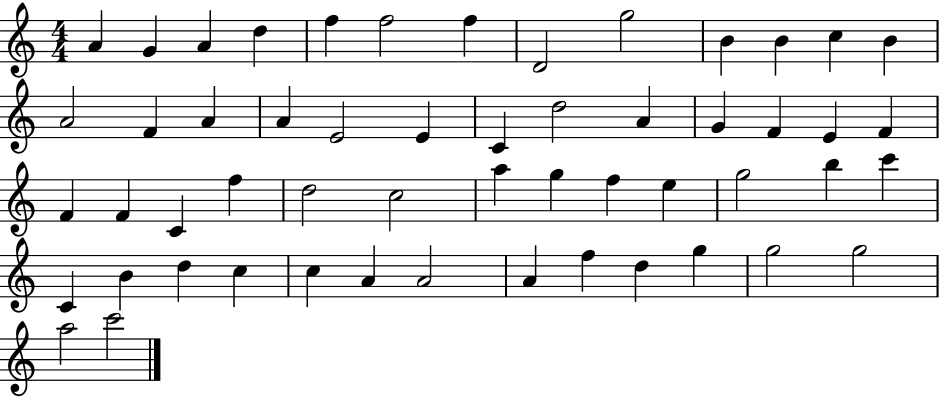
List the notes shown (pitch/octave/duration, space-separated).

A4/q G4/q A4/q D5/q F5/q F5/h F5/q D4/h G5/h B4/q B4/q C5/q B4/q A4/h F4/q A4/q A4/q E4/h E4/q C4/q D5/h A4/q G4/q F4/q E4/q F4/q F4/q F4/q C4/q F5/q D5/h C5/h A5/q G5/q F5/q E5/q G5/h B5/q C6/q C4/q B4/q D5/q C5/q C5/q A4/q A4/h A4/q F5/q D5/q G5/q G5/h G5/h A5/h C6/h